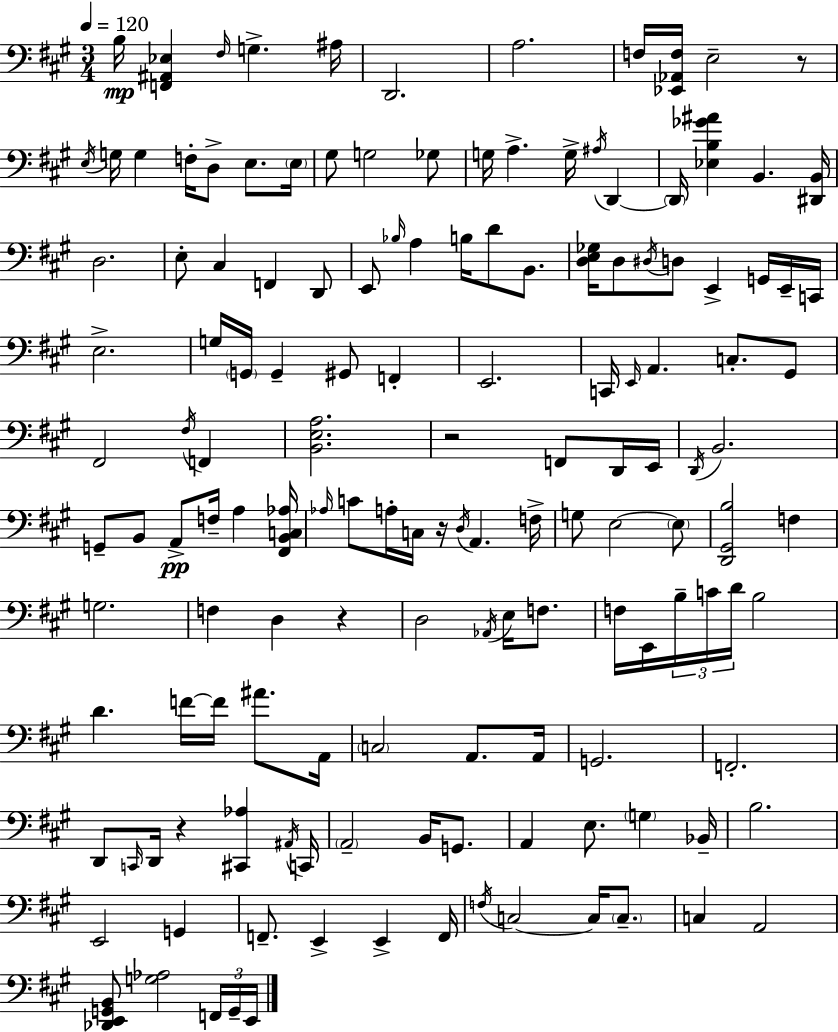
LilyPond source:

{
  \clef bass
  \numericTimeSignature
  \time 3/4
  \key a \major
  \tempo 4 = 120
  b16\mp <f, ais, ees>4 \grace { fis16 } g4.-> ais16 | d,2. | a2. | f16 <ees, aes, f>16 e2-- r8 | \break \acciaccatura { e16 } g16 g4 f16-. d8-> e8. \parenthesize e16 | gis8 g2 ges8 | g16 a4.-> g16-> \acciaccatura { ais16 } d,4~ | \parenthesize d,16 <ees b ges' ais'>4 b,4. <dis, b,>16 | \break d2. | e8-. cis4 f,4 d,8 | e,8 \grace { bes16 } a4 b16 d'8 b,8. | <d e ges>16 d8 \acciaccatura { dis16 } d8 e,4-> g,16 e,16-- c,16 | \break e2.-> | g16 \parenthesize g,16 g,4-- gis,8 f,4-. | e,2. | c,16 \grace { e,16 } a,4. c8.-. gis,8 | \break fis,2 \acciaccatura { fis16 } f,4 | <b, e a>2. | r2 f,8 d,16 e,16 | \acciaccatura { d,16 } b,2. | \break g,8-- b,8 a,8->\pp f16-- a4 <fis, b, c aes>16 | \grace { aes16 } c'8 a16-. c16 r16 \acciaccatura { d16 } a,4. f16-> | g8 e2~ \parenthesize e8 | <d, gis, b>2 f4 | \break g2. | f4 d4 r4 | d2 \acciaccatura { aes,16 } e16 f8. | f16 e,16 \tuplet 3/2 { b16-- c'16 d'16 } b2 | \break d'4. f'16~ f'16 ais'8. a,16 | \parenthesize c2 a,8. a,16 | g,2. | f,2.-. | \break d,8 \grace { c,16 } d,16 r4 <cis, aes>4 \acciaccatura { ais,16 } c,16 | \parenthesize a,2-- b,16 g,8. | a,4 e8. \parenthesize g4 bes,16-- | b2. | \break e,2 g,4 | f,8.-- e,4-> e,4-> f,16 | \acciaccatura { f16 } c2~ c16 \parenthesize c8.-- | c4 a,2 | \break <des, e, g, b,>8 <g aes>2 \tuplet 3/2 { f,16 g,16-- e,16 } | \bar "|."
}